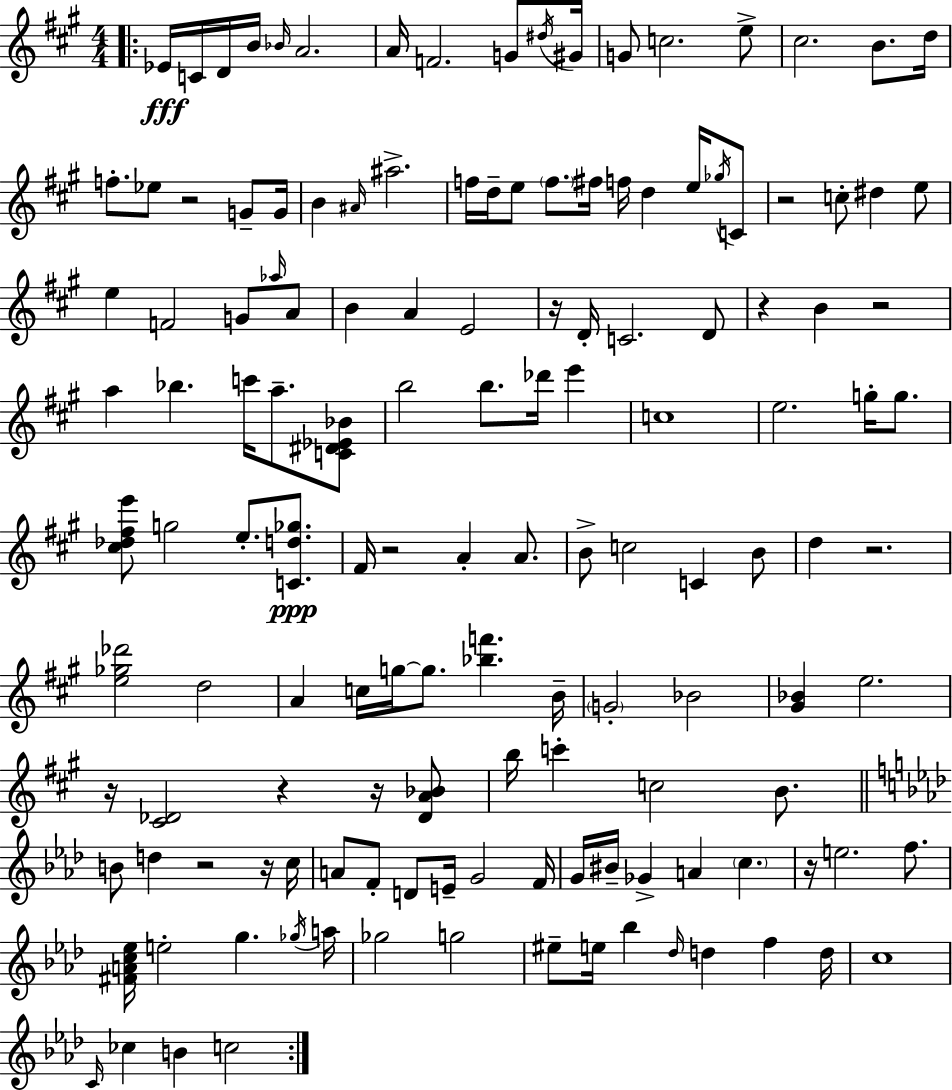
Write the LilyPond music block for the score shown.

{
  \clef treble
  \numericTimeSignature
  \time 4/4
  \key a \major
  \repeat volta 2 { \bar ".|:" ees'16\fff c'16 d'16 b'16 \grace { bes'16 } a'2. | a'16 f'2. g'8 \acciaccatura { dis''16 } gis'16 | g'8 c''2. e''8-> | cis''2. b'8. d''16 | \break f''8.-. ees''8 r2 g'8-- g'16 | b'4 \grace { ais'16 } ais''2.-> | f''16 d''16-- e''8 \parenthesize f''8. fis''16 f''16 d''4 e''16 \acciaccatura { ges''16 } c'8 | r2 c''8-. dis''4 e''8 | \break e''4 f'2 g'8 \grace { aes''16 } a'8 | b'4 a'4 e'2 | r16 d'16-. c'2. d'8 | r4 b'4 r2 | \break a''4 bes''4. c'''16 a''8.-- <c' dis' ees' bes'>8 | b''2 b''8. des'''16 e'''4 | c''1 | e''2. g''16-. g''8. | \break <cis'' des'' fis'' e'''>8 g''2 e''8.-. <c' d'' ges''>8.\ppp | fis'16 r2 a'4-. a'8. | b'8-> c''2 c'4 b'8 | d''4 r2. | \break <e'' ges'' des'''>2 d''2 | a'4 c''16 g''16~ g''8. <bes'' f'''>4. b'16-- | \parenthesize g'2-. bes'2 | <gis' bes'>4 e''2. | \break r16 <cis' des'>2 r4 r16 <des' a' bes'>8 | b''16 c'''4-. c''2 b'8. | \bar "||" \break \key aes \major b'8 d''4 r2 r16 c''16 | a'8 f'8-. d'8 e'16-- g'2 f'16 | g'16 bis'16-- ges'4-> a'4 \parenthesize c''4. | r16 e''2. f''8. | \break <fis' a' c'' ees''>16 e''2-. g''4. \acciaccatura { ges''16 } a''16 | ges''2 g''2 | eis''8-- e''16 bes''4 \grace { des''16 } d''4 f''4 d''16 | c''1 | \break \grace { c'16 } ces''4 b'4 c''2 | }
}